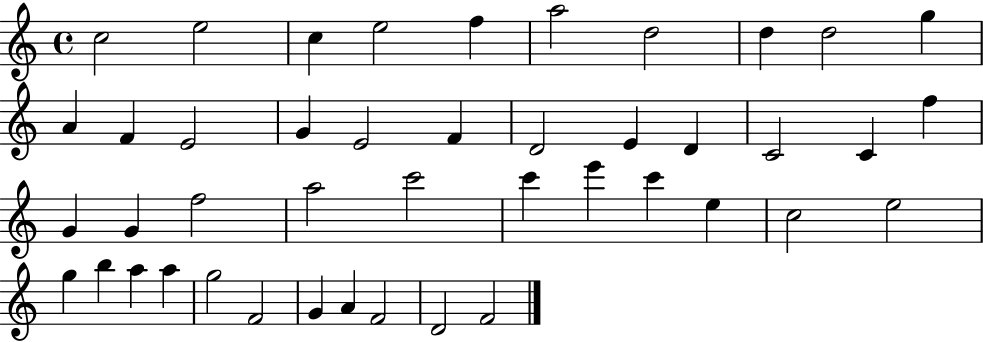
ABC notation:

X:1
T:
M:C
L:1/8
K:C
c4 e4 | c2 e4 f2 | a4 d4 | d2 d4 g2 |
A2 F2 E4 | G2 E4 F2 | D4 E2 D2 | C4 C2 f2 |
G2 G2 f4 | a4 c'4 | c'2 e'2 c'2 e2 | c4 e4 |
g2 b2 a2 a2 | g4 F4 | G2 A2 F4 | D4 F4 |]